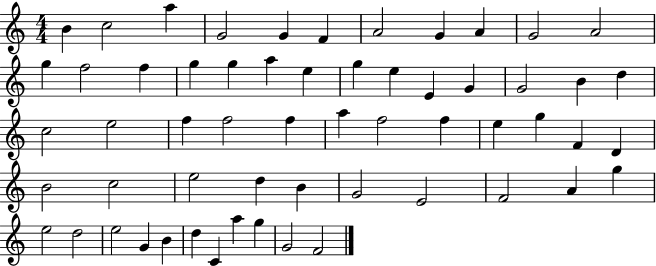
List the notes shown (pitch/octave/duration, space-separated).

B4/q C5/h A5/q G4/h G4/q F4/q A4/h G4/q A4/q G4/h A4/h G5/q F5/h F5/q G5/q G5/q A5/q E5/q G5/q E5/q E4/q G4/q G4/h B4/q D5/q C5/h E5/h F5/q F5/h F5/q A5/q F5/h F5/q E5/q G5/q F4/q D4/q B4/h C5/h E5/h D5/q B4/q G4/h E4/h F4/h A4/q G5/q E5/h D5/h E5/h G4/q B4/q D5/q C4/q A5/q G5/q G4/h F4/h